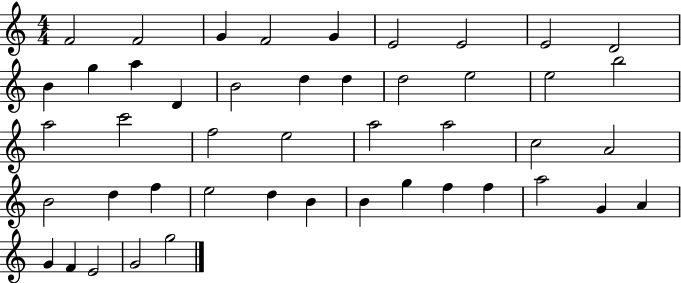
F4/h F4/h G4/q F4/h G4/q E4/h E4/h E4/h D4/h B4/q G5/q A5/q D4/q B4/h D5/q D5/q D5/h E5/h E5/h B5/h A5/h C6/h F5/h E5/h A5/h A5/h C5/h A4/h B4/h D5/q F5/q E5/h D5/q B4/q B4/q G5/q F5/q F5/q A5/h G4/q A4/q G4/q F4/q E4/h G4/h G5/h